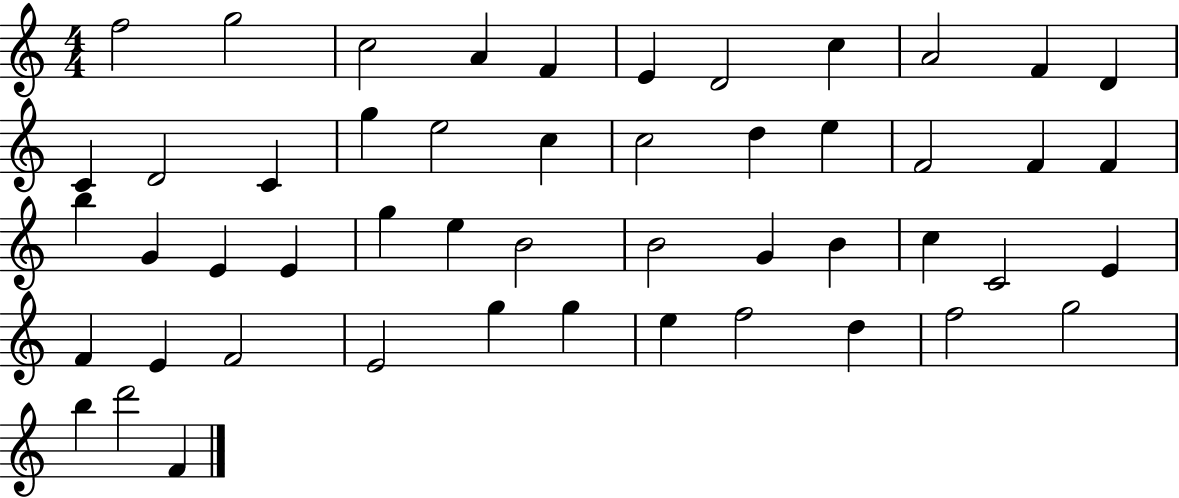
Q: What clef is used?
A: treble